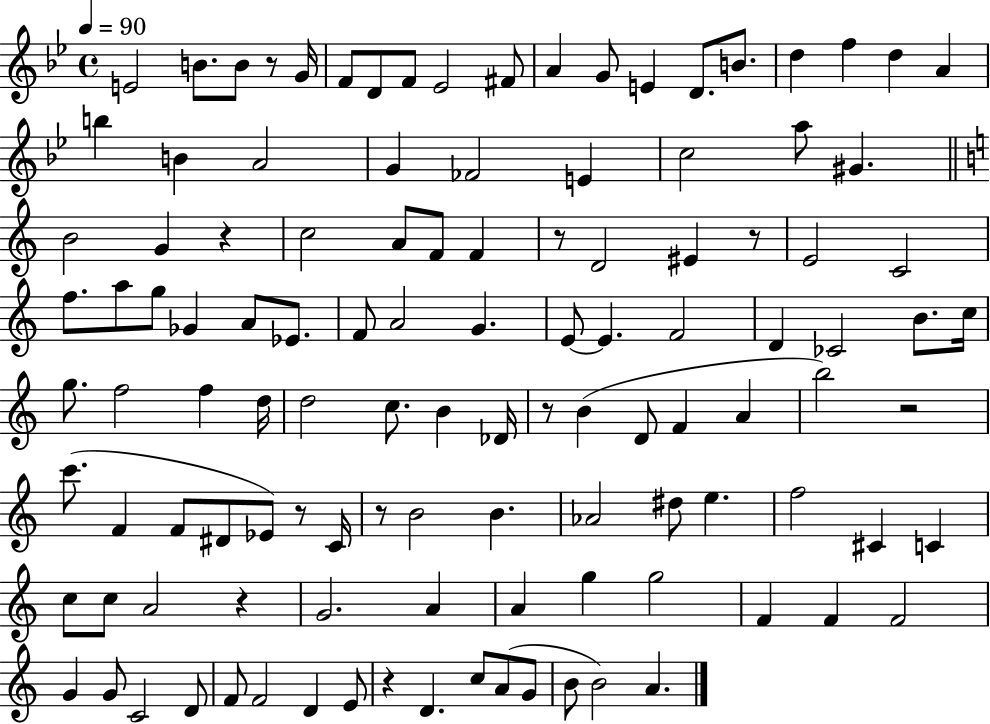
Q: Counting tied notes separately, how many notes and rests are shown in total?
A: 116